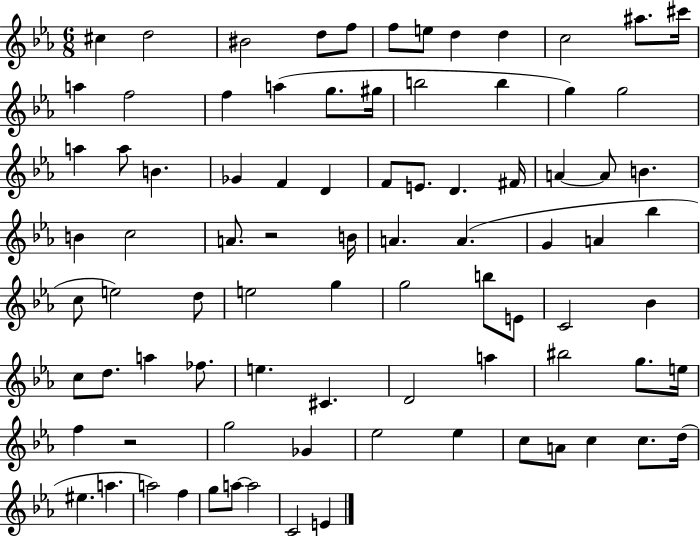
C#5/q D5/h B#4/h D5/e F5/e F5/e E5/e D5/q D5/q C5/h A#5/e. C#6/s A5/q F5/h F5/q A5/q G5/e. G#5/s B5/h B5/q G5/q G5/h A5/q A5/e B4/q. Gb4/q F4/q D4/q F4/e E4/e. D4/q. F#4/s A4/q A4/e B4/q. B4/q C5/h A4/e. R/h B4/s A4/q. A4/q. G4/q A4/q Bb5/q C5/e E5/h D5/e E5/h G5/q G5/h B5/e E4/e C4/h Bb4/q C5/e D5/e. A5/q Fb5/e. E5/q. C#4/q. D4/h A5/q B#5/h G5/e. E5/s F5/q R/h G5/h Gb4/q Eb5/h Eb5/q C5/e A4/e C5/q C5/e. D5/s E#5/q. A5/q. A5/h F5/q G5/e A5/e A5/h C4/h E4/q